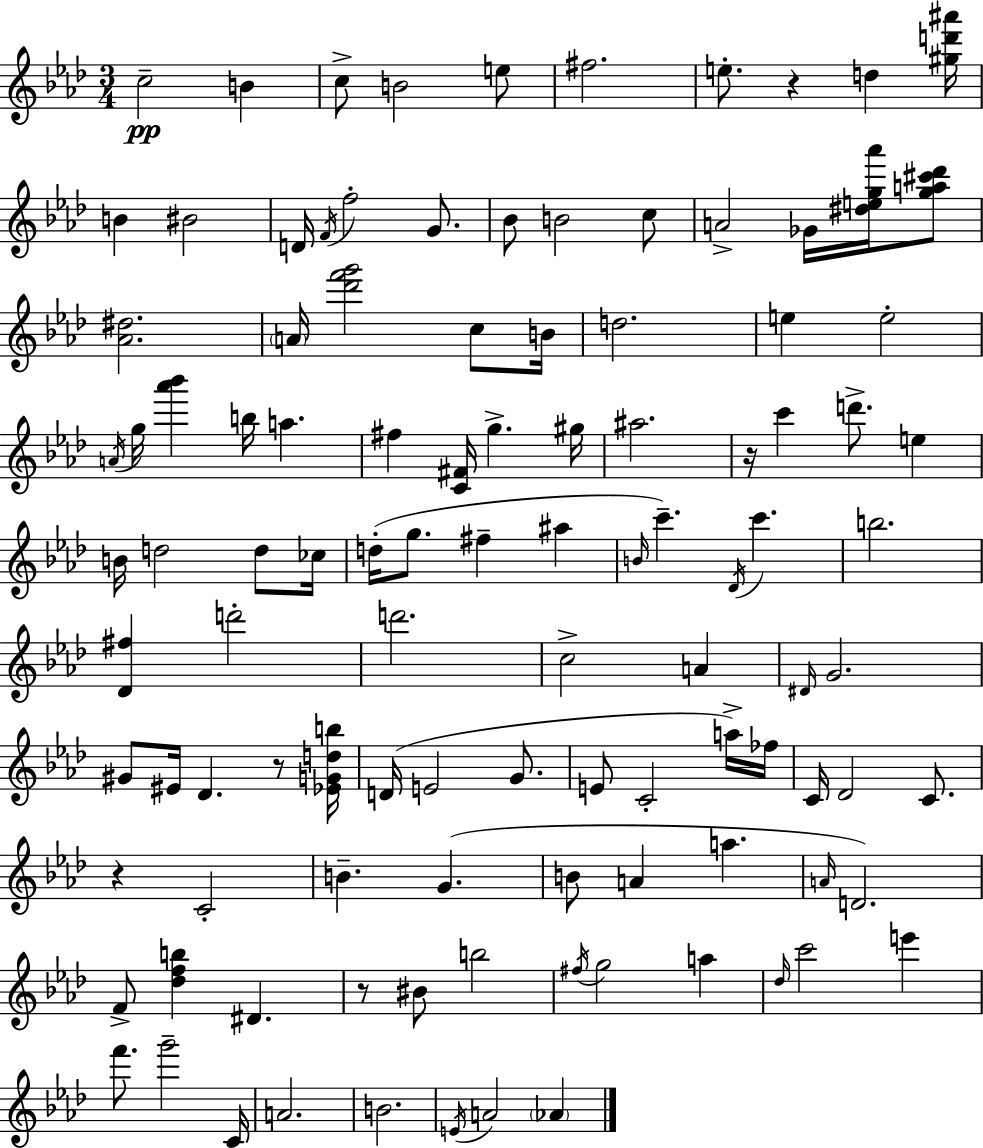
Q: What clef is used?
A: treble